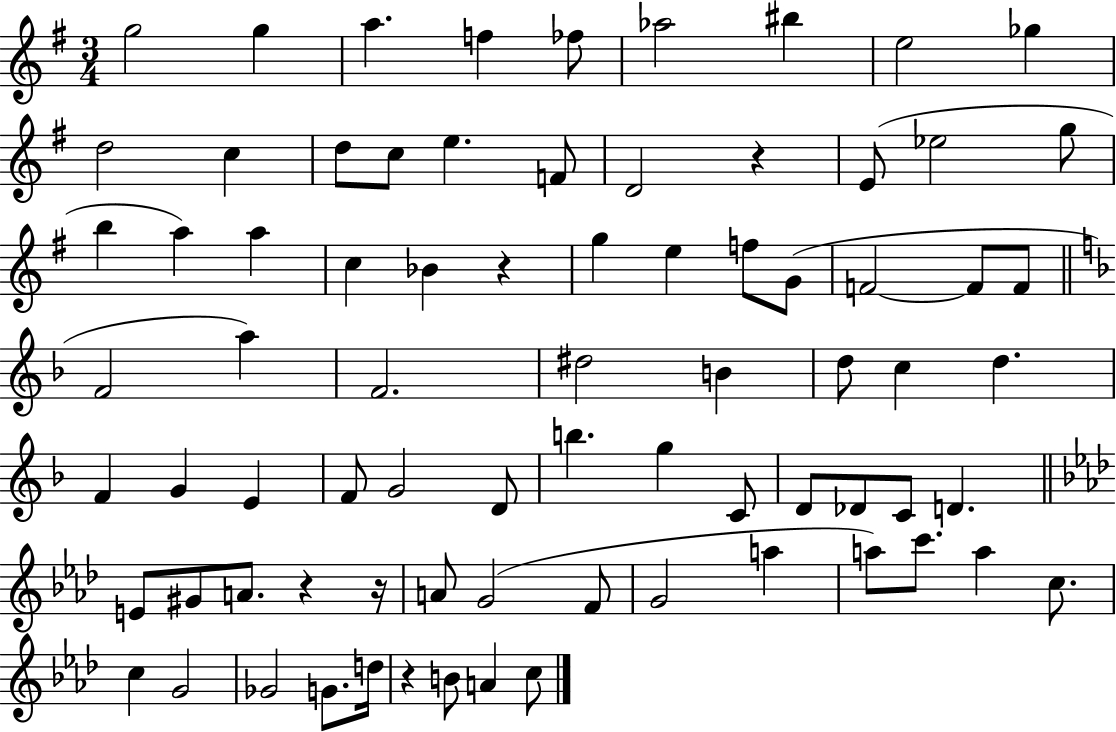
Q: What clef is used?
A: treble